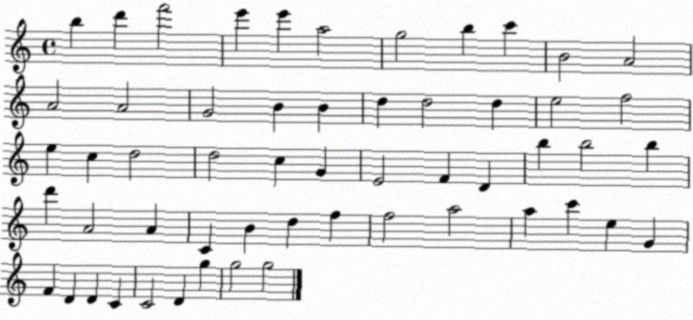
X:1
T:
M:C
L:1/8
K:C
b2 d'2 f'4 | e'2 e'2 a4 | g4 b2 c'2 | B4 A4 |
A4 A4 | G4 B2 B2 | d2 d4 d2 | e4 f4 |
e2 c2 d4 | d4 c2 G2 | E4 F2 D2 | b2 b4 b2 |
d'2 A4 A2 | C2 B2 d2 f2 | f4 a4 | a2 c'2 e2 G2 |
F2 D2 D2 C2 | C4 D2 g2 | g4 g4 |]